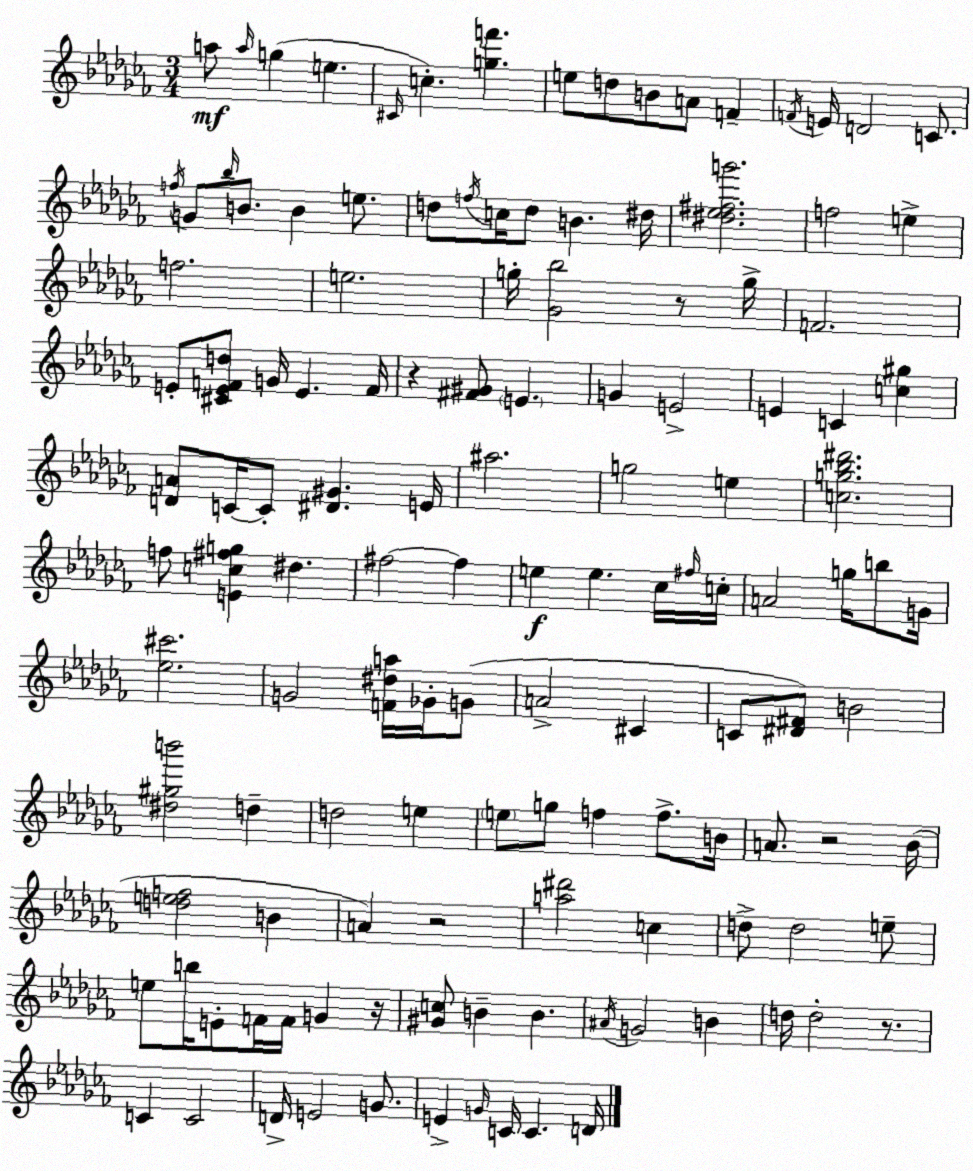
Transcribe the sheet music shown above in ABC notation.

X:1
T:
M:3/4
L:1/8
K:Abm
!mf!=a {=a/2} (=g2 =e3 | {^C/2} .=c3) [=g=f']3 | =e =d =B =A !tenuto!=F2 | {/=F/2} =E/2 =D4 =C3/2 |
{/=f/2} =G {b/2} =B3/2 =B2 =e3/2 | =d {/=f/2} =c/2 =d =B3 ^d/2 | [^de^f=g']6 | =f4 !accent!=e2 |
=f6 | =e6 | .=g/2 [_Gb]4 z !accent!=g/2 | =F6 |
.=E [^C=E=F=d] =G/2 =E3 =F/2 | z2 [^F^G] =E3 | =G2 !accent!=E4 | =E2 =C2 [=c^g]2 |
[=D=A] =C/2- .=C [^D^G]3 =E/2 | ^a6 | =g4 =e2 | [=c=gb^d']6 |
=f [=E=c^f=g]2 ^d3 | ^f4- ^f2 | !f!=e2 =e3 c/2 {^f/2} .=c/2 | =A4 =g/2 =b =G/2 |
[e^c']6 | =G4 [=F^d=a]/2 ._G/2 (=G | !accent!=A4 ^C2 | =C [^D^F]) =B4 |
[^d^g=b']4 !tenuto!=d2 | =d4 =e2 | =e =g =f2 !accent!=f3/2 =B/2 | =A3/2 z4 (B/2 |
[=d=e=f]4 =B2 | =A2) z4 | [=a^d']4 =c2 | !accent!=d =d4 !tenuto!=e |
=e =b/2 .=E =F/2 =F/2 =G2 z/2 | [^G=c] !tenuto!=B2 =B3 | {/^A/2} =G4 =B2 | =d/2 .=d4 z3/2 |
=C2 =C4 | !accent!=D/2 =E4 =G3/2 | !accent!=E2 {=G/2} =C/2 =C3 =D/2 |]